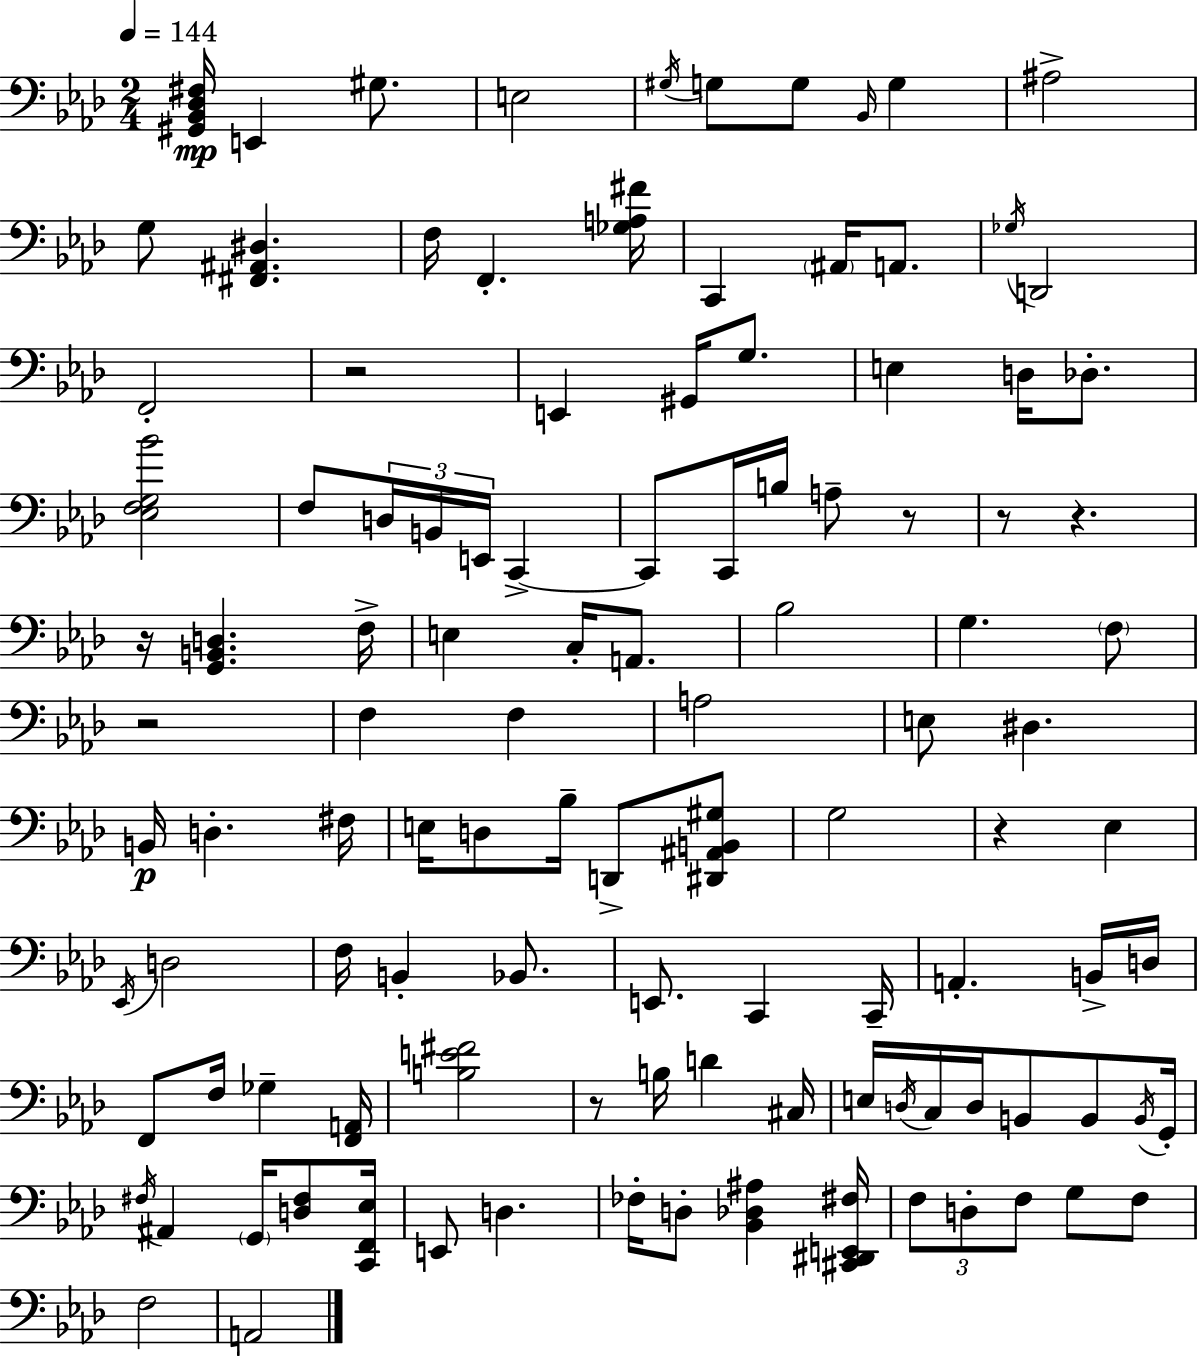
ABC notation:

X:1
T:
M:2/4
L:1/8
Q:1/4=144
K:Fm clef=bass
!mp![^G,,B,,D,^F,]/2 =E,,2 ^G,3/2 | =E,4 | {/^G,/2} =G, =G, {B,,/2} =G,2 | !accent!^A,4 |
G, [^F,,^A,,^D,]3 | F,/2 .F,,3 [_G,=A,^F]/2 | C,,2 ^A,,/2 =A,,3/2 | {/_G,/2} =D,,4 |
.F,,4 | z4 | =E,,2 ^G,,/2 =G,3/2 | =E,2 =D,/2 ._D,3/2 |
[E,F,G,B]4 | F, (3=D,/2 =B,,/2 =E,,/2 !accent!C,,2- | C,, C,,/2 =B,/2 !tenuto!=A, z | z z3 |
z/2 [G,,=B,,=D,]3 !accent!F,/2 | =E,2 .C,/2 =A,,3/2 | B,4 | G,3 F, |
z4 | F,2 F,2 | =A,4 | =E, ^D,3 |
!p!=B,,/2 .=D,3 ^F,/2 | =E,/2 =D, !tenuto!B,/2 !accent!=D,, [^D,,^A,,=B,,^G,] | G,4 | z2 E,2 |
{/E,,/2} =D,4 | F,/2 .=B,,2 _B,,3/2 | =E,,3/2 C,,2 !tenuto!C,,/2 | .=A,,3 !accent!=B,,/2 =D,/2 |
F,, F,/2 !tenuto!_G,2 [F,,=A,,]/2 | [=B,=E^F]4 | z =B,/2 =D2 ^C,/2 | =E,/2 {/=D,/2} C,/2 =D,/2 =B,, =B,, {/=B,,/2} .G,,/2 |
{/^F,/2} ^A,,2 G,,/2 [=D,^F,] [C,,=F,,E,]/2 | =E,, =D,3 | ._F,/2 .=D, [B,,_D,^A,]2 [^C,,^D,,=E,,^F,]/2 | (3F, .=D, F, G, F, |
F,4 | =A,,4 |]